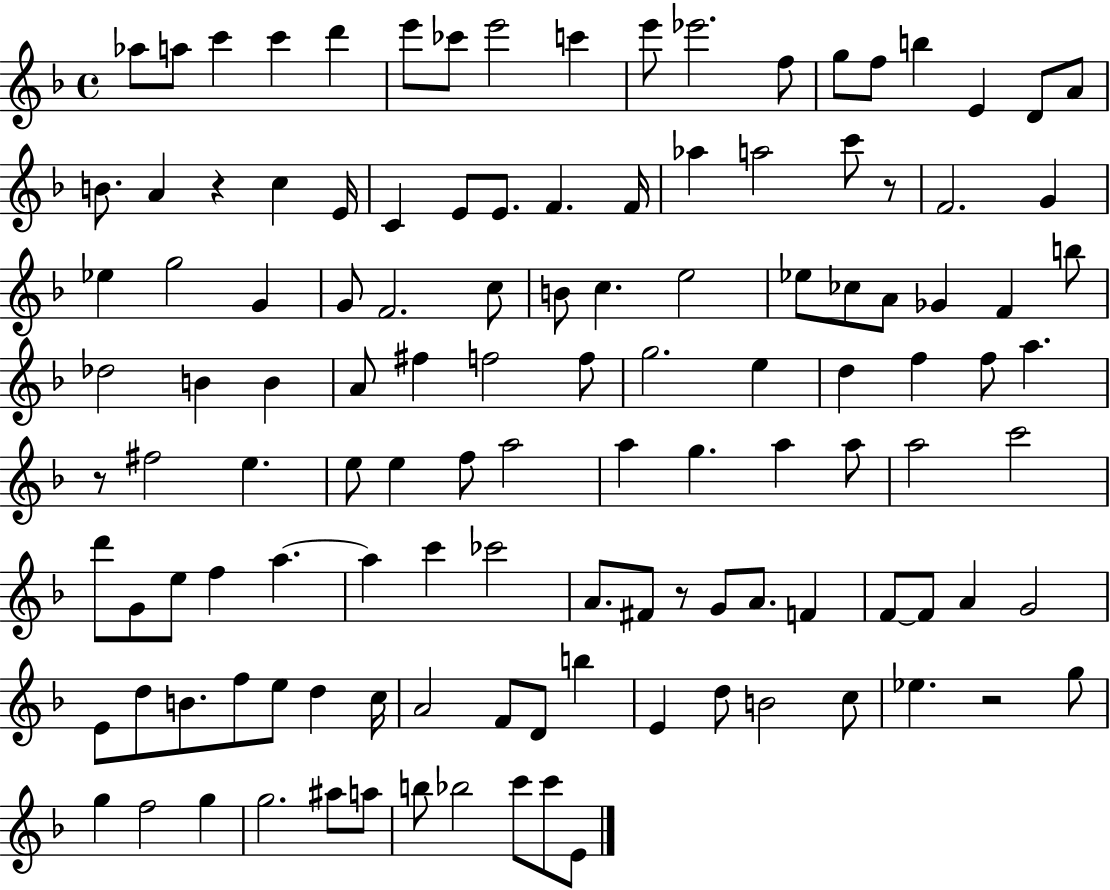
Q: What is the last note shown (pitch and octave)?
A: E4